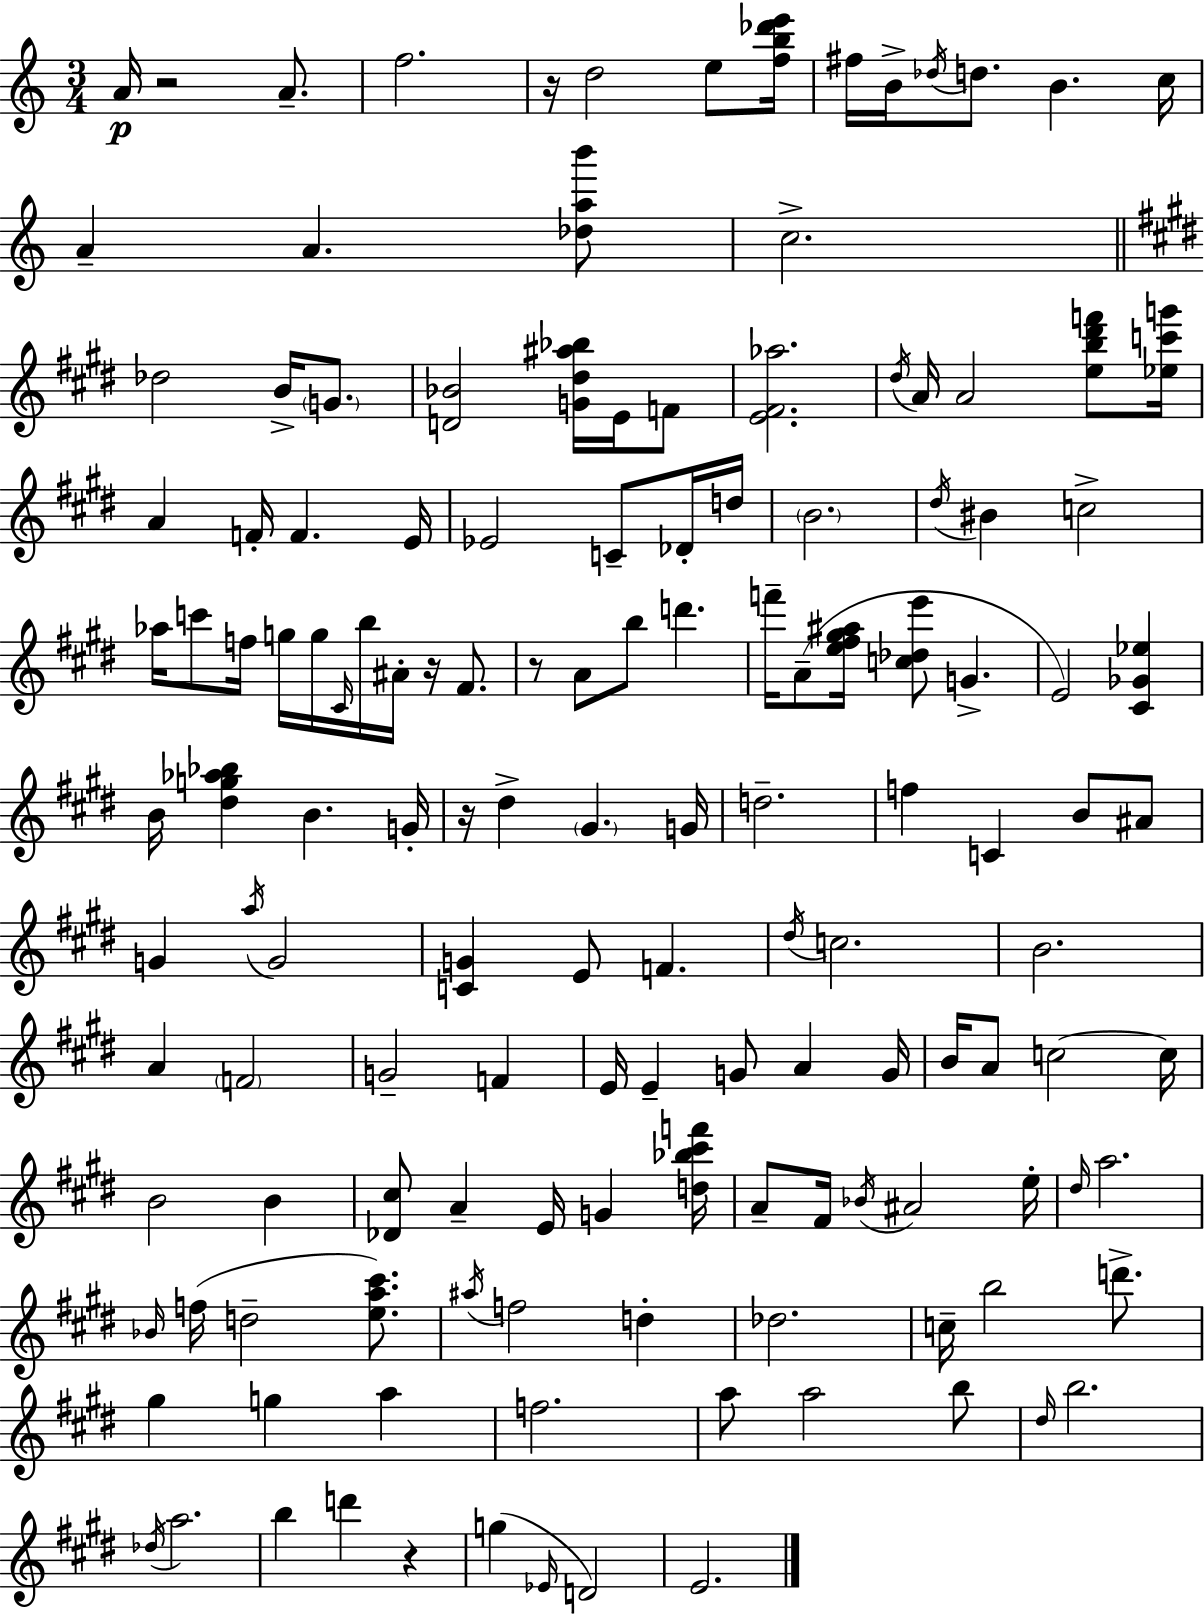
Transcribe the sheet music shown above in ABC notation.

X:1
T:
M:3/4
L:1/8
K:Am
!p!A/2 z4 !tenuto!A3/2 | f6 | z/2 d4 e [fb_d'e']/2 | ^f/2 !accent!B/2 {/_d/2} =d3/2 B3 c/2 |
!tenuto!A2 A3 [_dab'] | !accent!c6 ||
K:E
_d4 !accent!B/2 =G3/2 | [=D_B]4 [=G^d^a_b]/2 E/2 =F | [EF_a]6 | {/d/2} A/2 A4 [ebd'=f'] [_e=c'=g']/2 |
A2 .=F/2 =F3 E/2 | _E4 !tenuto!=C ._D/2 =d/2 | B6 | {/d/2} ^B2 !accent!=c4 |
_a/2 =c' =f/2 =g/2 =g/2 {^C/2} b/2 .^A/2 z/2 ^F3/2 | z A b =d'3 | !tenuto!=f'/2 (!tenuto!A [e^fg^a]/2 [=c_de'] !accent!=G3 | E4) [C_G_e]2 |
B/2 [d=g_a_b]2 =B3 .=G/2 | z/2 !accent!d2 G3 =G/2 | !tenuto!=d6 | =f2 =C2 B ^A |
=G2 {/a/2} =G4 | [=C=G]2 E =F3 | {/d/2} =c6 | B6 |
A2 =F4 | !tenuto!=G4 =F2 | E/2 !tenuto!E2 =G A2 =G/2 | B/2 A =c4- =c/2 |
B4 B2 | [_Dc] !tenuto!A2 E/2 =G2 [=d_bc'=f']/2 | !tenuto!A F/2 {/_B/2} ^A4 .e/2 | {d/2} a6 |
{_B/2} (=f/2 !tenuto!=d4 [eac']3/2) | {/^a/2} =f4 .=d2 | _d6 | !tenuto!=c/2 b4 !accent!=d'3/2 |
g2 =g2 a2 | =f6 | a a4 b | {d/2} b6 |
{/_d/2} a6 | b2 =d'2 z2 | (=g2 {_E/2} =D4) | E6 |]